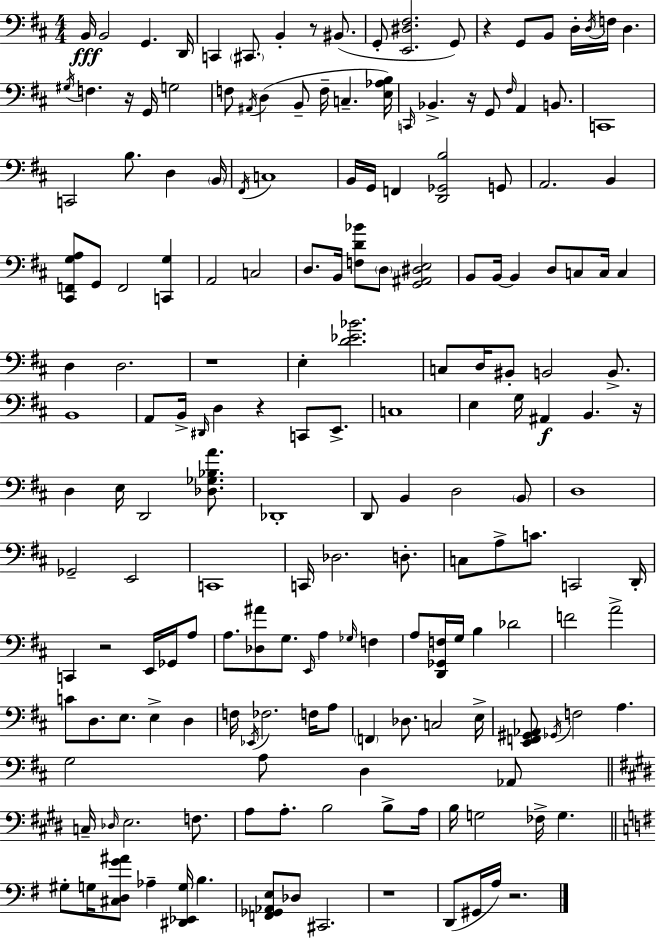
B2/s B2/h G2/q. D2/s C2/q C#2/e. B2/q R/e B#2/e. G2/e [E2,D#3,F#3]/h. G2/e R/q G2/e B2/e D3/s {D3/s} F3/s D3/q. {G#3/s} F3/q. R/s G2/s G3/h F3/e {A#2/s} D3/q B2/e F3/s C3/q. [E3,Ab3,B3]/s {C2/s} Bb2/q. R/s G2/e {F#3/s} A2/q B2/e. C2/w C2/h B3/e. D3/q B2/s {F#2/s} C3/w B2/s G2/s F2/q [D2,Gb2,B3]/h G2/e A2/h. B2/q [C#2,F2,G3,A3]/e G2/e F2/h [C2,G3]/q A2/h C3/h D3/e. B2/s [F3,D4,Bb4]/e D3/e [G2,A#2,D#3,E3]/h B2/e B2/s B2/q D3/e C3/e C3/s C3/q D3/q D3/h. R/w E3/q [D4,Eb4,Bb4]/h. C3/e D3/s B#2/e B2/h B2/e. B2/w A2/e B2/s {D#2/s} D3/q R/q C2/e E2/e. C3/w E3/q G3/s A#2/q B2/q. R/s D3/q E3/s D2/h [Db3,Gb3,Bb3,A4]/e. Db2/w D2/e B2/q D3/h B2/e D3/w Gb2/h E2/h C2/w C2/s Db3/h. D3/e. C3/e A3/e C4/e. C2/h D2/s C2/q R/h E2/s Gb2/s A3/e A3/e. [Db3,A#4]/e G3/e. {E2/s} A3/q {Gb3/s} F3/q A3/e [D2,Gb2,F3]/s G3/s B3/q Db4/h F4/h A4/h C4/e D3/e. E3/e. E3/q D3/q F3/s {Eb2/s} Fb3/h. F3/s A3/e F2/q Db3/e. C3/h E3/s [E2,F2,G#2,Ab2]/e {Gb2/s} F3/h A3/q. G3/h A3/e D3/q Ab2/e C3/s {Db3/s} E3/h. F3/e. A3/e A3/e. B3/h B3/e A3/s B3/s G3/h Fb3/s G3/q. G#3/e G3/s [C#3,D3,G4,A#4]/e Ab3/q [D#2,Eb2,G3]/s B3/q. [F2,Gb2,Ab2,E3]/e Db3/e C#2/h. R/w D2/e G#2/s A3/s R/h.